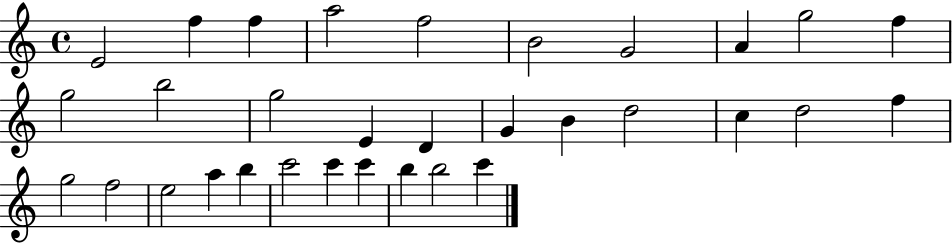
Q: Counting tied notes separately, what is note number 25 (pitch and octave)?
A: A5